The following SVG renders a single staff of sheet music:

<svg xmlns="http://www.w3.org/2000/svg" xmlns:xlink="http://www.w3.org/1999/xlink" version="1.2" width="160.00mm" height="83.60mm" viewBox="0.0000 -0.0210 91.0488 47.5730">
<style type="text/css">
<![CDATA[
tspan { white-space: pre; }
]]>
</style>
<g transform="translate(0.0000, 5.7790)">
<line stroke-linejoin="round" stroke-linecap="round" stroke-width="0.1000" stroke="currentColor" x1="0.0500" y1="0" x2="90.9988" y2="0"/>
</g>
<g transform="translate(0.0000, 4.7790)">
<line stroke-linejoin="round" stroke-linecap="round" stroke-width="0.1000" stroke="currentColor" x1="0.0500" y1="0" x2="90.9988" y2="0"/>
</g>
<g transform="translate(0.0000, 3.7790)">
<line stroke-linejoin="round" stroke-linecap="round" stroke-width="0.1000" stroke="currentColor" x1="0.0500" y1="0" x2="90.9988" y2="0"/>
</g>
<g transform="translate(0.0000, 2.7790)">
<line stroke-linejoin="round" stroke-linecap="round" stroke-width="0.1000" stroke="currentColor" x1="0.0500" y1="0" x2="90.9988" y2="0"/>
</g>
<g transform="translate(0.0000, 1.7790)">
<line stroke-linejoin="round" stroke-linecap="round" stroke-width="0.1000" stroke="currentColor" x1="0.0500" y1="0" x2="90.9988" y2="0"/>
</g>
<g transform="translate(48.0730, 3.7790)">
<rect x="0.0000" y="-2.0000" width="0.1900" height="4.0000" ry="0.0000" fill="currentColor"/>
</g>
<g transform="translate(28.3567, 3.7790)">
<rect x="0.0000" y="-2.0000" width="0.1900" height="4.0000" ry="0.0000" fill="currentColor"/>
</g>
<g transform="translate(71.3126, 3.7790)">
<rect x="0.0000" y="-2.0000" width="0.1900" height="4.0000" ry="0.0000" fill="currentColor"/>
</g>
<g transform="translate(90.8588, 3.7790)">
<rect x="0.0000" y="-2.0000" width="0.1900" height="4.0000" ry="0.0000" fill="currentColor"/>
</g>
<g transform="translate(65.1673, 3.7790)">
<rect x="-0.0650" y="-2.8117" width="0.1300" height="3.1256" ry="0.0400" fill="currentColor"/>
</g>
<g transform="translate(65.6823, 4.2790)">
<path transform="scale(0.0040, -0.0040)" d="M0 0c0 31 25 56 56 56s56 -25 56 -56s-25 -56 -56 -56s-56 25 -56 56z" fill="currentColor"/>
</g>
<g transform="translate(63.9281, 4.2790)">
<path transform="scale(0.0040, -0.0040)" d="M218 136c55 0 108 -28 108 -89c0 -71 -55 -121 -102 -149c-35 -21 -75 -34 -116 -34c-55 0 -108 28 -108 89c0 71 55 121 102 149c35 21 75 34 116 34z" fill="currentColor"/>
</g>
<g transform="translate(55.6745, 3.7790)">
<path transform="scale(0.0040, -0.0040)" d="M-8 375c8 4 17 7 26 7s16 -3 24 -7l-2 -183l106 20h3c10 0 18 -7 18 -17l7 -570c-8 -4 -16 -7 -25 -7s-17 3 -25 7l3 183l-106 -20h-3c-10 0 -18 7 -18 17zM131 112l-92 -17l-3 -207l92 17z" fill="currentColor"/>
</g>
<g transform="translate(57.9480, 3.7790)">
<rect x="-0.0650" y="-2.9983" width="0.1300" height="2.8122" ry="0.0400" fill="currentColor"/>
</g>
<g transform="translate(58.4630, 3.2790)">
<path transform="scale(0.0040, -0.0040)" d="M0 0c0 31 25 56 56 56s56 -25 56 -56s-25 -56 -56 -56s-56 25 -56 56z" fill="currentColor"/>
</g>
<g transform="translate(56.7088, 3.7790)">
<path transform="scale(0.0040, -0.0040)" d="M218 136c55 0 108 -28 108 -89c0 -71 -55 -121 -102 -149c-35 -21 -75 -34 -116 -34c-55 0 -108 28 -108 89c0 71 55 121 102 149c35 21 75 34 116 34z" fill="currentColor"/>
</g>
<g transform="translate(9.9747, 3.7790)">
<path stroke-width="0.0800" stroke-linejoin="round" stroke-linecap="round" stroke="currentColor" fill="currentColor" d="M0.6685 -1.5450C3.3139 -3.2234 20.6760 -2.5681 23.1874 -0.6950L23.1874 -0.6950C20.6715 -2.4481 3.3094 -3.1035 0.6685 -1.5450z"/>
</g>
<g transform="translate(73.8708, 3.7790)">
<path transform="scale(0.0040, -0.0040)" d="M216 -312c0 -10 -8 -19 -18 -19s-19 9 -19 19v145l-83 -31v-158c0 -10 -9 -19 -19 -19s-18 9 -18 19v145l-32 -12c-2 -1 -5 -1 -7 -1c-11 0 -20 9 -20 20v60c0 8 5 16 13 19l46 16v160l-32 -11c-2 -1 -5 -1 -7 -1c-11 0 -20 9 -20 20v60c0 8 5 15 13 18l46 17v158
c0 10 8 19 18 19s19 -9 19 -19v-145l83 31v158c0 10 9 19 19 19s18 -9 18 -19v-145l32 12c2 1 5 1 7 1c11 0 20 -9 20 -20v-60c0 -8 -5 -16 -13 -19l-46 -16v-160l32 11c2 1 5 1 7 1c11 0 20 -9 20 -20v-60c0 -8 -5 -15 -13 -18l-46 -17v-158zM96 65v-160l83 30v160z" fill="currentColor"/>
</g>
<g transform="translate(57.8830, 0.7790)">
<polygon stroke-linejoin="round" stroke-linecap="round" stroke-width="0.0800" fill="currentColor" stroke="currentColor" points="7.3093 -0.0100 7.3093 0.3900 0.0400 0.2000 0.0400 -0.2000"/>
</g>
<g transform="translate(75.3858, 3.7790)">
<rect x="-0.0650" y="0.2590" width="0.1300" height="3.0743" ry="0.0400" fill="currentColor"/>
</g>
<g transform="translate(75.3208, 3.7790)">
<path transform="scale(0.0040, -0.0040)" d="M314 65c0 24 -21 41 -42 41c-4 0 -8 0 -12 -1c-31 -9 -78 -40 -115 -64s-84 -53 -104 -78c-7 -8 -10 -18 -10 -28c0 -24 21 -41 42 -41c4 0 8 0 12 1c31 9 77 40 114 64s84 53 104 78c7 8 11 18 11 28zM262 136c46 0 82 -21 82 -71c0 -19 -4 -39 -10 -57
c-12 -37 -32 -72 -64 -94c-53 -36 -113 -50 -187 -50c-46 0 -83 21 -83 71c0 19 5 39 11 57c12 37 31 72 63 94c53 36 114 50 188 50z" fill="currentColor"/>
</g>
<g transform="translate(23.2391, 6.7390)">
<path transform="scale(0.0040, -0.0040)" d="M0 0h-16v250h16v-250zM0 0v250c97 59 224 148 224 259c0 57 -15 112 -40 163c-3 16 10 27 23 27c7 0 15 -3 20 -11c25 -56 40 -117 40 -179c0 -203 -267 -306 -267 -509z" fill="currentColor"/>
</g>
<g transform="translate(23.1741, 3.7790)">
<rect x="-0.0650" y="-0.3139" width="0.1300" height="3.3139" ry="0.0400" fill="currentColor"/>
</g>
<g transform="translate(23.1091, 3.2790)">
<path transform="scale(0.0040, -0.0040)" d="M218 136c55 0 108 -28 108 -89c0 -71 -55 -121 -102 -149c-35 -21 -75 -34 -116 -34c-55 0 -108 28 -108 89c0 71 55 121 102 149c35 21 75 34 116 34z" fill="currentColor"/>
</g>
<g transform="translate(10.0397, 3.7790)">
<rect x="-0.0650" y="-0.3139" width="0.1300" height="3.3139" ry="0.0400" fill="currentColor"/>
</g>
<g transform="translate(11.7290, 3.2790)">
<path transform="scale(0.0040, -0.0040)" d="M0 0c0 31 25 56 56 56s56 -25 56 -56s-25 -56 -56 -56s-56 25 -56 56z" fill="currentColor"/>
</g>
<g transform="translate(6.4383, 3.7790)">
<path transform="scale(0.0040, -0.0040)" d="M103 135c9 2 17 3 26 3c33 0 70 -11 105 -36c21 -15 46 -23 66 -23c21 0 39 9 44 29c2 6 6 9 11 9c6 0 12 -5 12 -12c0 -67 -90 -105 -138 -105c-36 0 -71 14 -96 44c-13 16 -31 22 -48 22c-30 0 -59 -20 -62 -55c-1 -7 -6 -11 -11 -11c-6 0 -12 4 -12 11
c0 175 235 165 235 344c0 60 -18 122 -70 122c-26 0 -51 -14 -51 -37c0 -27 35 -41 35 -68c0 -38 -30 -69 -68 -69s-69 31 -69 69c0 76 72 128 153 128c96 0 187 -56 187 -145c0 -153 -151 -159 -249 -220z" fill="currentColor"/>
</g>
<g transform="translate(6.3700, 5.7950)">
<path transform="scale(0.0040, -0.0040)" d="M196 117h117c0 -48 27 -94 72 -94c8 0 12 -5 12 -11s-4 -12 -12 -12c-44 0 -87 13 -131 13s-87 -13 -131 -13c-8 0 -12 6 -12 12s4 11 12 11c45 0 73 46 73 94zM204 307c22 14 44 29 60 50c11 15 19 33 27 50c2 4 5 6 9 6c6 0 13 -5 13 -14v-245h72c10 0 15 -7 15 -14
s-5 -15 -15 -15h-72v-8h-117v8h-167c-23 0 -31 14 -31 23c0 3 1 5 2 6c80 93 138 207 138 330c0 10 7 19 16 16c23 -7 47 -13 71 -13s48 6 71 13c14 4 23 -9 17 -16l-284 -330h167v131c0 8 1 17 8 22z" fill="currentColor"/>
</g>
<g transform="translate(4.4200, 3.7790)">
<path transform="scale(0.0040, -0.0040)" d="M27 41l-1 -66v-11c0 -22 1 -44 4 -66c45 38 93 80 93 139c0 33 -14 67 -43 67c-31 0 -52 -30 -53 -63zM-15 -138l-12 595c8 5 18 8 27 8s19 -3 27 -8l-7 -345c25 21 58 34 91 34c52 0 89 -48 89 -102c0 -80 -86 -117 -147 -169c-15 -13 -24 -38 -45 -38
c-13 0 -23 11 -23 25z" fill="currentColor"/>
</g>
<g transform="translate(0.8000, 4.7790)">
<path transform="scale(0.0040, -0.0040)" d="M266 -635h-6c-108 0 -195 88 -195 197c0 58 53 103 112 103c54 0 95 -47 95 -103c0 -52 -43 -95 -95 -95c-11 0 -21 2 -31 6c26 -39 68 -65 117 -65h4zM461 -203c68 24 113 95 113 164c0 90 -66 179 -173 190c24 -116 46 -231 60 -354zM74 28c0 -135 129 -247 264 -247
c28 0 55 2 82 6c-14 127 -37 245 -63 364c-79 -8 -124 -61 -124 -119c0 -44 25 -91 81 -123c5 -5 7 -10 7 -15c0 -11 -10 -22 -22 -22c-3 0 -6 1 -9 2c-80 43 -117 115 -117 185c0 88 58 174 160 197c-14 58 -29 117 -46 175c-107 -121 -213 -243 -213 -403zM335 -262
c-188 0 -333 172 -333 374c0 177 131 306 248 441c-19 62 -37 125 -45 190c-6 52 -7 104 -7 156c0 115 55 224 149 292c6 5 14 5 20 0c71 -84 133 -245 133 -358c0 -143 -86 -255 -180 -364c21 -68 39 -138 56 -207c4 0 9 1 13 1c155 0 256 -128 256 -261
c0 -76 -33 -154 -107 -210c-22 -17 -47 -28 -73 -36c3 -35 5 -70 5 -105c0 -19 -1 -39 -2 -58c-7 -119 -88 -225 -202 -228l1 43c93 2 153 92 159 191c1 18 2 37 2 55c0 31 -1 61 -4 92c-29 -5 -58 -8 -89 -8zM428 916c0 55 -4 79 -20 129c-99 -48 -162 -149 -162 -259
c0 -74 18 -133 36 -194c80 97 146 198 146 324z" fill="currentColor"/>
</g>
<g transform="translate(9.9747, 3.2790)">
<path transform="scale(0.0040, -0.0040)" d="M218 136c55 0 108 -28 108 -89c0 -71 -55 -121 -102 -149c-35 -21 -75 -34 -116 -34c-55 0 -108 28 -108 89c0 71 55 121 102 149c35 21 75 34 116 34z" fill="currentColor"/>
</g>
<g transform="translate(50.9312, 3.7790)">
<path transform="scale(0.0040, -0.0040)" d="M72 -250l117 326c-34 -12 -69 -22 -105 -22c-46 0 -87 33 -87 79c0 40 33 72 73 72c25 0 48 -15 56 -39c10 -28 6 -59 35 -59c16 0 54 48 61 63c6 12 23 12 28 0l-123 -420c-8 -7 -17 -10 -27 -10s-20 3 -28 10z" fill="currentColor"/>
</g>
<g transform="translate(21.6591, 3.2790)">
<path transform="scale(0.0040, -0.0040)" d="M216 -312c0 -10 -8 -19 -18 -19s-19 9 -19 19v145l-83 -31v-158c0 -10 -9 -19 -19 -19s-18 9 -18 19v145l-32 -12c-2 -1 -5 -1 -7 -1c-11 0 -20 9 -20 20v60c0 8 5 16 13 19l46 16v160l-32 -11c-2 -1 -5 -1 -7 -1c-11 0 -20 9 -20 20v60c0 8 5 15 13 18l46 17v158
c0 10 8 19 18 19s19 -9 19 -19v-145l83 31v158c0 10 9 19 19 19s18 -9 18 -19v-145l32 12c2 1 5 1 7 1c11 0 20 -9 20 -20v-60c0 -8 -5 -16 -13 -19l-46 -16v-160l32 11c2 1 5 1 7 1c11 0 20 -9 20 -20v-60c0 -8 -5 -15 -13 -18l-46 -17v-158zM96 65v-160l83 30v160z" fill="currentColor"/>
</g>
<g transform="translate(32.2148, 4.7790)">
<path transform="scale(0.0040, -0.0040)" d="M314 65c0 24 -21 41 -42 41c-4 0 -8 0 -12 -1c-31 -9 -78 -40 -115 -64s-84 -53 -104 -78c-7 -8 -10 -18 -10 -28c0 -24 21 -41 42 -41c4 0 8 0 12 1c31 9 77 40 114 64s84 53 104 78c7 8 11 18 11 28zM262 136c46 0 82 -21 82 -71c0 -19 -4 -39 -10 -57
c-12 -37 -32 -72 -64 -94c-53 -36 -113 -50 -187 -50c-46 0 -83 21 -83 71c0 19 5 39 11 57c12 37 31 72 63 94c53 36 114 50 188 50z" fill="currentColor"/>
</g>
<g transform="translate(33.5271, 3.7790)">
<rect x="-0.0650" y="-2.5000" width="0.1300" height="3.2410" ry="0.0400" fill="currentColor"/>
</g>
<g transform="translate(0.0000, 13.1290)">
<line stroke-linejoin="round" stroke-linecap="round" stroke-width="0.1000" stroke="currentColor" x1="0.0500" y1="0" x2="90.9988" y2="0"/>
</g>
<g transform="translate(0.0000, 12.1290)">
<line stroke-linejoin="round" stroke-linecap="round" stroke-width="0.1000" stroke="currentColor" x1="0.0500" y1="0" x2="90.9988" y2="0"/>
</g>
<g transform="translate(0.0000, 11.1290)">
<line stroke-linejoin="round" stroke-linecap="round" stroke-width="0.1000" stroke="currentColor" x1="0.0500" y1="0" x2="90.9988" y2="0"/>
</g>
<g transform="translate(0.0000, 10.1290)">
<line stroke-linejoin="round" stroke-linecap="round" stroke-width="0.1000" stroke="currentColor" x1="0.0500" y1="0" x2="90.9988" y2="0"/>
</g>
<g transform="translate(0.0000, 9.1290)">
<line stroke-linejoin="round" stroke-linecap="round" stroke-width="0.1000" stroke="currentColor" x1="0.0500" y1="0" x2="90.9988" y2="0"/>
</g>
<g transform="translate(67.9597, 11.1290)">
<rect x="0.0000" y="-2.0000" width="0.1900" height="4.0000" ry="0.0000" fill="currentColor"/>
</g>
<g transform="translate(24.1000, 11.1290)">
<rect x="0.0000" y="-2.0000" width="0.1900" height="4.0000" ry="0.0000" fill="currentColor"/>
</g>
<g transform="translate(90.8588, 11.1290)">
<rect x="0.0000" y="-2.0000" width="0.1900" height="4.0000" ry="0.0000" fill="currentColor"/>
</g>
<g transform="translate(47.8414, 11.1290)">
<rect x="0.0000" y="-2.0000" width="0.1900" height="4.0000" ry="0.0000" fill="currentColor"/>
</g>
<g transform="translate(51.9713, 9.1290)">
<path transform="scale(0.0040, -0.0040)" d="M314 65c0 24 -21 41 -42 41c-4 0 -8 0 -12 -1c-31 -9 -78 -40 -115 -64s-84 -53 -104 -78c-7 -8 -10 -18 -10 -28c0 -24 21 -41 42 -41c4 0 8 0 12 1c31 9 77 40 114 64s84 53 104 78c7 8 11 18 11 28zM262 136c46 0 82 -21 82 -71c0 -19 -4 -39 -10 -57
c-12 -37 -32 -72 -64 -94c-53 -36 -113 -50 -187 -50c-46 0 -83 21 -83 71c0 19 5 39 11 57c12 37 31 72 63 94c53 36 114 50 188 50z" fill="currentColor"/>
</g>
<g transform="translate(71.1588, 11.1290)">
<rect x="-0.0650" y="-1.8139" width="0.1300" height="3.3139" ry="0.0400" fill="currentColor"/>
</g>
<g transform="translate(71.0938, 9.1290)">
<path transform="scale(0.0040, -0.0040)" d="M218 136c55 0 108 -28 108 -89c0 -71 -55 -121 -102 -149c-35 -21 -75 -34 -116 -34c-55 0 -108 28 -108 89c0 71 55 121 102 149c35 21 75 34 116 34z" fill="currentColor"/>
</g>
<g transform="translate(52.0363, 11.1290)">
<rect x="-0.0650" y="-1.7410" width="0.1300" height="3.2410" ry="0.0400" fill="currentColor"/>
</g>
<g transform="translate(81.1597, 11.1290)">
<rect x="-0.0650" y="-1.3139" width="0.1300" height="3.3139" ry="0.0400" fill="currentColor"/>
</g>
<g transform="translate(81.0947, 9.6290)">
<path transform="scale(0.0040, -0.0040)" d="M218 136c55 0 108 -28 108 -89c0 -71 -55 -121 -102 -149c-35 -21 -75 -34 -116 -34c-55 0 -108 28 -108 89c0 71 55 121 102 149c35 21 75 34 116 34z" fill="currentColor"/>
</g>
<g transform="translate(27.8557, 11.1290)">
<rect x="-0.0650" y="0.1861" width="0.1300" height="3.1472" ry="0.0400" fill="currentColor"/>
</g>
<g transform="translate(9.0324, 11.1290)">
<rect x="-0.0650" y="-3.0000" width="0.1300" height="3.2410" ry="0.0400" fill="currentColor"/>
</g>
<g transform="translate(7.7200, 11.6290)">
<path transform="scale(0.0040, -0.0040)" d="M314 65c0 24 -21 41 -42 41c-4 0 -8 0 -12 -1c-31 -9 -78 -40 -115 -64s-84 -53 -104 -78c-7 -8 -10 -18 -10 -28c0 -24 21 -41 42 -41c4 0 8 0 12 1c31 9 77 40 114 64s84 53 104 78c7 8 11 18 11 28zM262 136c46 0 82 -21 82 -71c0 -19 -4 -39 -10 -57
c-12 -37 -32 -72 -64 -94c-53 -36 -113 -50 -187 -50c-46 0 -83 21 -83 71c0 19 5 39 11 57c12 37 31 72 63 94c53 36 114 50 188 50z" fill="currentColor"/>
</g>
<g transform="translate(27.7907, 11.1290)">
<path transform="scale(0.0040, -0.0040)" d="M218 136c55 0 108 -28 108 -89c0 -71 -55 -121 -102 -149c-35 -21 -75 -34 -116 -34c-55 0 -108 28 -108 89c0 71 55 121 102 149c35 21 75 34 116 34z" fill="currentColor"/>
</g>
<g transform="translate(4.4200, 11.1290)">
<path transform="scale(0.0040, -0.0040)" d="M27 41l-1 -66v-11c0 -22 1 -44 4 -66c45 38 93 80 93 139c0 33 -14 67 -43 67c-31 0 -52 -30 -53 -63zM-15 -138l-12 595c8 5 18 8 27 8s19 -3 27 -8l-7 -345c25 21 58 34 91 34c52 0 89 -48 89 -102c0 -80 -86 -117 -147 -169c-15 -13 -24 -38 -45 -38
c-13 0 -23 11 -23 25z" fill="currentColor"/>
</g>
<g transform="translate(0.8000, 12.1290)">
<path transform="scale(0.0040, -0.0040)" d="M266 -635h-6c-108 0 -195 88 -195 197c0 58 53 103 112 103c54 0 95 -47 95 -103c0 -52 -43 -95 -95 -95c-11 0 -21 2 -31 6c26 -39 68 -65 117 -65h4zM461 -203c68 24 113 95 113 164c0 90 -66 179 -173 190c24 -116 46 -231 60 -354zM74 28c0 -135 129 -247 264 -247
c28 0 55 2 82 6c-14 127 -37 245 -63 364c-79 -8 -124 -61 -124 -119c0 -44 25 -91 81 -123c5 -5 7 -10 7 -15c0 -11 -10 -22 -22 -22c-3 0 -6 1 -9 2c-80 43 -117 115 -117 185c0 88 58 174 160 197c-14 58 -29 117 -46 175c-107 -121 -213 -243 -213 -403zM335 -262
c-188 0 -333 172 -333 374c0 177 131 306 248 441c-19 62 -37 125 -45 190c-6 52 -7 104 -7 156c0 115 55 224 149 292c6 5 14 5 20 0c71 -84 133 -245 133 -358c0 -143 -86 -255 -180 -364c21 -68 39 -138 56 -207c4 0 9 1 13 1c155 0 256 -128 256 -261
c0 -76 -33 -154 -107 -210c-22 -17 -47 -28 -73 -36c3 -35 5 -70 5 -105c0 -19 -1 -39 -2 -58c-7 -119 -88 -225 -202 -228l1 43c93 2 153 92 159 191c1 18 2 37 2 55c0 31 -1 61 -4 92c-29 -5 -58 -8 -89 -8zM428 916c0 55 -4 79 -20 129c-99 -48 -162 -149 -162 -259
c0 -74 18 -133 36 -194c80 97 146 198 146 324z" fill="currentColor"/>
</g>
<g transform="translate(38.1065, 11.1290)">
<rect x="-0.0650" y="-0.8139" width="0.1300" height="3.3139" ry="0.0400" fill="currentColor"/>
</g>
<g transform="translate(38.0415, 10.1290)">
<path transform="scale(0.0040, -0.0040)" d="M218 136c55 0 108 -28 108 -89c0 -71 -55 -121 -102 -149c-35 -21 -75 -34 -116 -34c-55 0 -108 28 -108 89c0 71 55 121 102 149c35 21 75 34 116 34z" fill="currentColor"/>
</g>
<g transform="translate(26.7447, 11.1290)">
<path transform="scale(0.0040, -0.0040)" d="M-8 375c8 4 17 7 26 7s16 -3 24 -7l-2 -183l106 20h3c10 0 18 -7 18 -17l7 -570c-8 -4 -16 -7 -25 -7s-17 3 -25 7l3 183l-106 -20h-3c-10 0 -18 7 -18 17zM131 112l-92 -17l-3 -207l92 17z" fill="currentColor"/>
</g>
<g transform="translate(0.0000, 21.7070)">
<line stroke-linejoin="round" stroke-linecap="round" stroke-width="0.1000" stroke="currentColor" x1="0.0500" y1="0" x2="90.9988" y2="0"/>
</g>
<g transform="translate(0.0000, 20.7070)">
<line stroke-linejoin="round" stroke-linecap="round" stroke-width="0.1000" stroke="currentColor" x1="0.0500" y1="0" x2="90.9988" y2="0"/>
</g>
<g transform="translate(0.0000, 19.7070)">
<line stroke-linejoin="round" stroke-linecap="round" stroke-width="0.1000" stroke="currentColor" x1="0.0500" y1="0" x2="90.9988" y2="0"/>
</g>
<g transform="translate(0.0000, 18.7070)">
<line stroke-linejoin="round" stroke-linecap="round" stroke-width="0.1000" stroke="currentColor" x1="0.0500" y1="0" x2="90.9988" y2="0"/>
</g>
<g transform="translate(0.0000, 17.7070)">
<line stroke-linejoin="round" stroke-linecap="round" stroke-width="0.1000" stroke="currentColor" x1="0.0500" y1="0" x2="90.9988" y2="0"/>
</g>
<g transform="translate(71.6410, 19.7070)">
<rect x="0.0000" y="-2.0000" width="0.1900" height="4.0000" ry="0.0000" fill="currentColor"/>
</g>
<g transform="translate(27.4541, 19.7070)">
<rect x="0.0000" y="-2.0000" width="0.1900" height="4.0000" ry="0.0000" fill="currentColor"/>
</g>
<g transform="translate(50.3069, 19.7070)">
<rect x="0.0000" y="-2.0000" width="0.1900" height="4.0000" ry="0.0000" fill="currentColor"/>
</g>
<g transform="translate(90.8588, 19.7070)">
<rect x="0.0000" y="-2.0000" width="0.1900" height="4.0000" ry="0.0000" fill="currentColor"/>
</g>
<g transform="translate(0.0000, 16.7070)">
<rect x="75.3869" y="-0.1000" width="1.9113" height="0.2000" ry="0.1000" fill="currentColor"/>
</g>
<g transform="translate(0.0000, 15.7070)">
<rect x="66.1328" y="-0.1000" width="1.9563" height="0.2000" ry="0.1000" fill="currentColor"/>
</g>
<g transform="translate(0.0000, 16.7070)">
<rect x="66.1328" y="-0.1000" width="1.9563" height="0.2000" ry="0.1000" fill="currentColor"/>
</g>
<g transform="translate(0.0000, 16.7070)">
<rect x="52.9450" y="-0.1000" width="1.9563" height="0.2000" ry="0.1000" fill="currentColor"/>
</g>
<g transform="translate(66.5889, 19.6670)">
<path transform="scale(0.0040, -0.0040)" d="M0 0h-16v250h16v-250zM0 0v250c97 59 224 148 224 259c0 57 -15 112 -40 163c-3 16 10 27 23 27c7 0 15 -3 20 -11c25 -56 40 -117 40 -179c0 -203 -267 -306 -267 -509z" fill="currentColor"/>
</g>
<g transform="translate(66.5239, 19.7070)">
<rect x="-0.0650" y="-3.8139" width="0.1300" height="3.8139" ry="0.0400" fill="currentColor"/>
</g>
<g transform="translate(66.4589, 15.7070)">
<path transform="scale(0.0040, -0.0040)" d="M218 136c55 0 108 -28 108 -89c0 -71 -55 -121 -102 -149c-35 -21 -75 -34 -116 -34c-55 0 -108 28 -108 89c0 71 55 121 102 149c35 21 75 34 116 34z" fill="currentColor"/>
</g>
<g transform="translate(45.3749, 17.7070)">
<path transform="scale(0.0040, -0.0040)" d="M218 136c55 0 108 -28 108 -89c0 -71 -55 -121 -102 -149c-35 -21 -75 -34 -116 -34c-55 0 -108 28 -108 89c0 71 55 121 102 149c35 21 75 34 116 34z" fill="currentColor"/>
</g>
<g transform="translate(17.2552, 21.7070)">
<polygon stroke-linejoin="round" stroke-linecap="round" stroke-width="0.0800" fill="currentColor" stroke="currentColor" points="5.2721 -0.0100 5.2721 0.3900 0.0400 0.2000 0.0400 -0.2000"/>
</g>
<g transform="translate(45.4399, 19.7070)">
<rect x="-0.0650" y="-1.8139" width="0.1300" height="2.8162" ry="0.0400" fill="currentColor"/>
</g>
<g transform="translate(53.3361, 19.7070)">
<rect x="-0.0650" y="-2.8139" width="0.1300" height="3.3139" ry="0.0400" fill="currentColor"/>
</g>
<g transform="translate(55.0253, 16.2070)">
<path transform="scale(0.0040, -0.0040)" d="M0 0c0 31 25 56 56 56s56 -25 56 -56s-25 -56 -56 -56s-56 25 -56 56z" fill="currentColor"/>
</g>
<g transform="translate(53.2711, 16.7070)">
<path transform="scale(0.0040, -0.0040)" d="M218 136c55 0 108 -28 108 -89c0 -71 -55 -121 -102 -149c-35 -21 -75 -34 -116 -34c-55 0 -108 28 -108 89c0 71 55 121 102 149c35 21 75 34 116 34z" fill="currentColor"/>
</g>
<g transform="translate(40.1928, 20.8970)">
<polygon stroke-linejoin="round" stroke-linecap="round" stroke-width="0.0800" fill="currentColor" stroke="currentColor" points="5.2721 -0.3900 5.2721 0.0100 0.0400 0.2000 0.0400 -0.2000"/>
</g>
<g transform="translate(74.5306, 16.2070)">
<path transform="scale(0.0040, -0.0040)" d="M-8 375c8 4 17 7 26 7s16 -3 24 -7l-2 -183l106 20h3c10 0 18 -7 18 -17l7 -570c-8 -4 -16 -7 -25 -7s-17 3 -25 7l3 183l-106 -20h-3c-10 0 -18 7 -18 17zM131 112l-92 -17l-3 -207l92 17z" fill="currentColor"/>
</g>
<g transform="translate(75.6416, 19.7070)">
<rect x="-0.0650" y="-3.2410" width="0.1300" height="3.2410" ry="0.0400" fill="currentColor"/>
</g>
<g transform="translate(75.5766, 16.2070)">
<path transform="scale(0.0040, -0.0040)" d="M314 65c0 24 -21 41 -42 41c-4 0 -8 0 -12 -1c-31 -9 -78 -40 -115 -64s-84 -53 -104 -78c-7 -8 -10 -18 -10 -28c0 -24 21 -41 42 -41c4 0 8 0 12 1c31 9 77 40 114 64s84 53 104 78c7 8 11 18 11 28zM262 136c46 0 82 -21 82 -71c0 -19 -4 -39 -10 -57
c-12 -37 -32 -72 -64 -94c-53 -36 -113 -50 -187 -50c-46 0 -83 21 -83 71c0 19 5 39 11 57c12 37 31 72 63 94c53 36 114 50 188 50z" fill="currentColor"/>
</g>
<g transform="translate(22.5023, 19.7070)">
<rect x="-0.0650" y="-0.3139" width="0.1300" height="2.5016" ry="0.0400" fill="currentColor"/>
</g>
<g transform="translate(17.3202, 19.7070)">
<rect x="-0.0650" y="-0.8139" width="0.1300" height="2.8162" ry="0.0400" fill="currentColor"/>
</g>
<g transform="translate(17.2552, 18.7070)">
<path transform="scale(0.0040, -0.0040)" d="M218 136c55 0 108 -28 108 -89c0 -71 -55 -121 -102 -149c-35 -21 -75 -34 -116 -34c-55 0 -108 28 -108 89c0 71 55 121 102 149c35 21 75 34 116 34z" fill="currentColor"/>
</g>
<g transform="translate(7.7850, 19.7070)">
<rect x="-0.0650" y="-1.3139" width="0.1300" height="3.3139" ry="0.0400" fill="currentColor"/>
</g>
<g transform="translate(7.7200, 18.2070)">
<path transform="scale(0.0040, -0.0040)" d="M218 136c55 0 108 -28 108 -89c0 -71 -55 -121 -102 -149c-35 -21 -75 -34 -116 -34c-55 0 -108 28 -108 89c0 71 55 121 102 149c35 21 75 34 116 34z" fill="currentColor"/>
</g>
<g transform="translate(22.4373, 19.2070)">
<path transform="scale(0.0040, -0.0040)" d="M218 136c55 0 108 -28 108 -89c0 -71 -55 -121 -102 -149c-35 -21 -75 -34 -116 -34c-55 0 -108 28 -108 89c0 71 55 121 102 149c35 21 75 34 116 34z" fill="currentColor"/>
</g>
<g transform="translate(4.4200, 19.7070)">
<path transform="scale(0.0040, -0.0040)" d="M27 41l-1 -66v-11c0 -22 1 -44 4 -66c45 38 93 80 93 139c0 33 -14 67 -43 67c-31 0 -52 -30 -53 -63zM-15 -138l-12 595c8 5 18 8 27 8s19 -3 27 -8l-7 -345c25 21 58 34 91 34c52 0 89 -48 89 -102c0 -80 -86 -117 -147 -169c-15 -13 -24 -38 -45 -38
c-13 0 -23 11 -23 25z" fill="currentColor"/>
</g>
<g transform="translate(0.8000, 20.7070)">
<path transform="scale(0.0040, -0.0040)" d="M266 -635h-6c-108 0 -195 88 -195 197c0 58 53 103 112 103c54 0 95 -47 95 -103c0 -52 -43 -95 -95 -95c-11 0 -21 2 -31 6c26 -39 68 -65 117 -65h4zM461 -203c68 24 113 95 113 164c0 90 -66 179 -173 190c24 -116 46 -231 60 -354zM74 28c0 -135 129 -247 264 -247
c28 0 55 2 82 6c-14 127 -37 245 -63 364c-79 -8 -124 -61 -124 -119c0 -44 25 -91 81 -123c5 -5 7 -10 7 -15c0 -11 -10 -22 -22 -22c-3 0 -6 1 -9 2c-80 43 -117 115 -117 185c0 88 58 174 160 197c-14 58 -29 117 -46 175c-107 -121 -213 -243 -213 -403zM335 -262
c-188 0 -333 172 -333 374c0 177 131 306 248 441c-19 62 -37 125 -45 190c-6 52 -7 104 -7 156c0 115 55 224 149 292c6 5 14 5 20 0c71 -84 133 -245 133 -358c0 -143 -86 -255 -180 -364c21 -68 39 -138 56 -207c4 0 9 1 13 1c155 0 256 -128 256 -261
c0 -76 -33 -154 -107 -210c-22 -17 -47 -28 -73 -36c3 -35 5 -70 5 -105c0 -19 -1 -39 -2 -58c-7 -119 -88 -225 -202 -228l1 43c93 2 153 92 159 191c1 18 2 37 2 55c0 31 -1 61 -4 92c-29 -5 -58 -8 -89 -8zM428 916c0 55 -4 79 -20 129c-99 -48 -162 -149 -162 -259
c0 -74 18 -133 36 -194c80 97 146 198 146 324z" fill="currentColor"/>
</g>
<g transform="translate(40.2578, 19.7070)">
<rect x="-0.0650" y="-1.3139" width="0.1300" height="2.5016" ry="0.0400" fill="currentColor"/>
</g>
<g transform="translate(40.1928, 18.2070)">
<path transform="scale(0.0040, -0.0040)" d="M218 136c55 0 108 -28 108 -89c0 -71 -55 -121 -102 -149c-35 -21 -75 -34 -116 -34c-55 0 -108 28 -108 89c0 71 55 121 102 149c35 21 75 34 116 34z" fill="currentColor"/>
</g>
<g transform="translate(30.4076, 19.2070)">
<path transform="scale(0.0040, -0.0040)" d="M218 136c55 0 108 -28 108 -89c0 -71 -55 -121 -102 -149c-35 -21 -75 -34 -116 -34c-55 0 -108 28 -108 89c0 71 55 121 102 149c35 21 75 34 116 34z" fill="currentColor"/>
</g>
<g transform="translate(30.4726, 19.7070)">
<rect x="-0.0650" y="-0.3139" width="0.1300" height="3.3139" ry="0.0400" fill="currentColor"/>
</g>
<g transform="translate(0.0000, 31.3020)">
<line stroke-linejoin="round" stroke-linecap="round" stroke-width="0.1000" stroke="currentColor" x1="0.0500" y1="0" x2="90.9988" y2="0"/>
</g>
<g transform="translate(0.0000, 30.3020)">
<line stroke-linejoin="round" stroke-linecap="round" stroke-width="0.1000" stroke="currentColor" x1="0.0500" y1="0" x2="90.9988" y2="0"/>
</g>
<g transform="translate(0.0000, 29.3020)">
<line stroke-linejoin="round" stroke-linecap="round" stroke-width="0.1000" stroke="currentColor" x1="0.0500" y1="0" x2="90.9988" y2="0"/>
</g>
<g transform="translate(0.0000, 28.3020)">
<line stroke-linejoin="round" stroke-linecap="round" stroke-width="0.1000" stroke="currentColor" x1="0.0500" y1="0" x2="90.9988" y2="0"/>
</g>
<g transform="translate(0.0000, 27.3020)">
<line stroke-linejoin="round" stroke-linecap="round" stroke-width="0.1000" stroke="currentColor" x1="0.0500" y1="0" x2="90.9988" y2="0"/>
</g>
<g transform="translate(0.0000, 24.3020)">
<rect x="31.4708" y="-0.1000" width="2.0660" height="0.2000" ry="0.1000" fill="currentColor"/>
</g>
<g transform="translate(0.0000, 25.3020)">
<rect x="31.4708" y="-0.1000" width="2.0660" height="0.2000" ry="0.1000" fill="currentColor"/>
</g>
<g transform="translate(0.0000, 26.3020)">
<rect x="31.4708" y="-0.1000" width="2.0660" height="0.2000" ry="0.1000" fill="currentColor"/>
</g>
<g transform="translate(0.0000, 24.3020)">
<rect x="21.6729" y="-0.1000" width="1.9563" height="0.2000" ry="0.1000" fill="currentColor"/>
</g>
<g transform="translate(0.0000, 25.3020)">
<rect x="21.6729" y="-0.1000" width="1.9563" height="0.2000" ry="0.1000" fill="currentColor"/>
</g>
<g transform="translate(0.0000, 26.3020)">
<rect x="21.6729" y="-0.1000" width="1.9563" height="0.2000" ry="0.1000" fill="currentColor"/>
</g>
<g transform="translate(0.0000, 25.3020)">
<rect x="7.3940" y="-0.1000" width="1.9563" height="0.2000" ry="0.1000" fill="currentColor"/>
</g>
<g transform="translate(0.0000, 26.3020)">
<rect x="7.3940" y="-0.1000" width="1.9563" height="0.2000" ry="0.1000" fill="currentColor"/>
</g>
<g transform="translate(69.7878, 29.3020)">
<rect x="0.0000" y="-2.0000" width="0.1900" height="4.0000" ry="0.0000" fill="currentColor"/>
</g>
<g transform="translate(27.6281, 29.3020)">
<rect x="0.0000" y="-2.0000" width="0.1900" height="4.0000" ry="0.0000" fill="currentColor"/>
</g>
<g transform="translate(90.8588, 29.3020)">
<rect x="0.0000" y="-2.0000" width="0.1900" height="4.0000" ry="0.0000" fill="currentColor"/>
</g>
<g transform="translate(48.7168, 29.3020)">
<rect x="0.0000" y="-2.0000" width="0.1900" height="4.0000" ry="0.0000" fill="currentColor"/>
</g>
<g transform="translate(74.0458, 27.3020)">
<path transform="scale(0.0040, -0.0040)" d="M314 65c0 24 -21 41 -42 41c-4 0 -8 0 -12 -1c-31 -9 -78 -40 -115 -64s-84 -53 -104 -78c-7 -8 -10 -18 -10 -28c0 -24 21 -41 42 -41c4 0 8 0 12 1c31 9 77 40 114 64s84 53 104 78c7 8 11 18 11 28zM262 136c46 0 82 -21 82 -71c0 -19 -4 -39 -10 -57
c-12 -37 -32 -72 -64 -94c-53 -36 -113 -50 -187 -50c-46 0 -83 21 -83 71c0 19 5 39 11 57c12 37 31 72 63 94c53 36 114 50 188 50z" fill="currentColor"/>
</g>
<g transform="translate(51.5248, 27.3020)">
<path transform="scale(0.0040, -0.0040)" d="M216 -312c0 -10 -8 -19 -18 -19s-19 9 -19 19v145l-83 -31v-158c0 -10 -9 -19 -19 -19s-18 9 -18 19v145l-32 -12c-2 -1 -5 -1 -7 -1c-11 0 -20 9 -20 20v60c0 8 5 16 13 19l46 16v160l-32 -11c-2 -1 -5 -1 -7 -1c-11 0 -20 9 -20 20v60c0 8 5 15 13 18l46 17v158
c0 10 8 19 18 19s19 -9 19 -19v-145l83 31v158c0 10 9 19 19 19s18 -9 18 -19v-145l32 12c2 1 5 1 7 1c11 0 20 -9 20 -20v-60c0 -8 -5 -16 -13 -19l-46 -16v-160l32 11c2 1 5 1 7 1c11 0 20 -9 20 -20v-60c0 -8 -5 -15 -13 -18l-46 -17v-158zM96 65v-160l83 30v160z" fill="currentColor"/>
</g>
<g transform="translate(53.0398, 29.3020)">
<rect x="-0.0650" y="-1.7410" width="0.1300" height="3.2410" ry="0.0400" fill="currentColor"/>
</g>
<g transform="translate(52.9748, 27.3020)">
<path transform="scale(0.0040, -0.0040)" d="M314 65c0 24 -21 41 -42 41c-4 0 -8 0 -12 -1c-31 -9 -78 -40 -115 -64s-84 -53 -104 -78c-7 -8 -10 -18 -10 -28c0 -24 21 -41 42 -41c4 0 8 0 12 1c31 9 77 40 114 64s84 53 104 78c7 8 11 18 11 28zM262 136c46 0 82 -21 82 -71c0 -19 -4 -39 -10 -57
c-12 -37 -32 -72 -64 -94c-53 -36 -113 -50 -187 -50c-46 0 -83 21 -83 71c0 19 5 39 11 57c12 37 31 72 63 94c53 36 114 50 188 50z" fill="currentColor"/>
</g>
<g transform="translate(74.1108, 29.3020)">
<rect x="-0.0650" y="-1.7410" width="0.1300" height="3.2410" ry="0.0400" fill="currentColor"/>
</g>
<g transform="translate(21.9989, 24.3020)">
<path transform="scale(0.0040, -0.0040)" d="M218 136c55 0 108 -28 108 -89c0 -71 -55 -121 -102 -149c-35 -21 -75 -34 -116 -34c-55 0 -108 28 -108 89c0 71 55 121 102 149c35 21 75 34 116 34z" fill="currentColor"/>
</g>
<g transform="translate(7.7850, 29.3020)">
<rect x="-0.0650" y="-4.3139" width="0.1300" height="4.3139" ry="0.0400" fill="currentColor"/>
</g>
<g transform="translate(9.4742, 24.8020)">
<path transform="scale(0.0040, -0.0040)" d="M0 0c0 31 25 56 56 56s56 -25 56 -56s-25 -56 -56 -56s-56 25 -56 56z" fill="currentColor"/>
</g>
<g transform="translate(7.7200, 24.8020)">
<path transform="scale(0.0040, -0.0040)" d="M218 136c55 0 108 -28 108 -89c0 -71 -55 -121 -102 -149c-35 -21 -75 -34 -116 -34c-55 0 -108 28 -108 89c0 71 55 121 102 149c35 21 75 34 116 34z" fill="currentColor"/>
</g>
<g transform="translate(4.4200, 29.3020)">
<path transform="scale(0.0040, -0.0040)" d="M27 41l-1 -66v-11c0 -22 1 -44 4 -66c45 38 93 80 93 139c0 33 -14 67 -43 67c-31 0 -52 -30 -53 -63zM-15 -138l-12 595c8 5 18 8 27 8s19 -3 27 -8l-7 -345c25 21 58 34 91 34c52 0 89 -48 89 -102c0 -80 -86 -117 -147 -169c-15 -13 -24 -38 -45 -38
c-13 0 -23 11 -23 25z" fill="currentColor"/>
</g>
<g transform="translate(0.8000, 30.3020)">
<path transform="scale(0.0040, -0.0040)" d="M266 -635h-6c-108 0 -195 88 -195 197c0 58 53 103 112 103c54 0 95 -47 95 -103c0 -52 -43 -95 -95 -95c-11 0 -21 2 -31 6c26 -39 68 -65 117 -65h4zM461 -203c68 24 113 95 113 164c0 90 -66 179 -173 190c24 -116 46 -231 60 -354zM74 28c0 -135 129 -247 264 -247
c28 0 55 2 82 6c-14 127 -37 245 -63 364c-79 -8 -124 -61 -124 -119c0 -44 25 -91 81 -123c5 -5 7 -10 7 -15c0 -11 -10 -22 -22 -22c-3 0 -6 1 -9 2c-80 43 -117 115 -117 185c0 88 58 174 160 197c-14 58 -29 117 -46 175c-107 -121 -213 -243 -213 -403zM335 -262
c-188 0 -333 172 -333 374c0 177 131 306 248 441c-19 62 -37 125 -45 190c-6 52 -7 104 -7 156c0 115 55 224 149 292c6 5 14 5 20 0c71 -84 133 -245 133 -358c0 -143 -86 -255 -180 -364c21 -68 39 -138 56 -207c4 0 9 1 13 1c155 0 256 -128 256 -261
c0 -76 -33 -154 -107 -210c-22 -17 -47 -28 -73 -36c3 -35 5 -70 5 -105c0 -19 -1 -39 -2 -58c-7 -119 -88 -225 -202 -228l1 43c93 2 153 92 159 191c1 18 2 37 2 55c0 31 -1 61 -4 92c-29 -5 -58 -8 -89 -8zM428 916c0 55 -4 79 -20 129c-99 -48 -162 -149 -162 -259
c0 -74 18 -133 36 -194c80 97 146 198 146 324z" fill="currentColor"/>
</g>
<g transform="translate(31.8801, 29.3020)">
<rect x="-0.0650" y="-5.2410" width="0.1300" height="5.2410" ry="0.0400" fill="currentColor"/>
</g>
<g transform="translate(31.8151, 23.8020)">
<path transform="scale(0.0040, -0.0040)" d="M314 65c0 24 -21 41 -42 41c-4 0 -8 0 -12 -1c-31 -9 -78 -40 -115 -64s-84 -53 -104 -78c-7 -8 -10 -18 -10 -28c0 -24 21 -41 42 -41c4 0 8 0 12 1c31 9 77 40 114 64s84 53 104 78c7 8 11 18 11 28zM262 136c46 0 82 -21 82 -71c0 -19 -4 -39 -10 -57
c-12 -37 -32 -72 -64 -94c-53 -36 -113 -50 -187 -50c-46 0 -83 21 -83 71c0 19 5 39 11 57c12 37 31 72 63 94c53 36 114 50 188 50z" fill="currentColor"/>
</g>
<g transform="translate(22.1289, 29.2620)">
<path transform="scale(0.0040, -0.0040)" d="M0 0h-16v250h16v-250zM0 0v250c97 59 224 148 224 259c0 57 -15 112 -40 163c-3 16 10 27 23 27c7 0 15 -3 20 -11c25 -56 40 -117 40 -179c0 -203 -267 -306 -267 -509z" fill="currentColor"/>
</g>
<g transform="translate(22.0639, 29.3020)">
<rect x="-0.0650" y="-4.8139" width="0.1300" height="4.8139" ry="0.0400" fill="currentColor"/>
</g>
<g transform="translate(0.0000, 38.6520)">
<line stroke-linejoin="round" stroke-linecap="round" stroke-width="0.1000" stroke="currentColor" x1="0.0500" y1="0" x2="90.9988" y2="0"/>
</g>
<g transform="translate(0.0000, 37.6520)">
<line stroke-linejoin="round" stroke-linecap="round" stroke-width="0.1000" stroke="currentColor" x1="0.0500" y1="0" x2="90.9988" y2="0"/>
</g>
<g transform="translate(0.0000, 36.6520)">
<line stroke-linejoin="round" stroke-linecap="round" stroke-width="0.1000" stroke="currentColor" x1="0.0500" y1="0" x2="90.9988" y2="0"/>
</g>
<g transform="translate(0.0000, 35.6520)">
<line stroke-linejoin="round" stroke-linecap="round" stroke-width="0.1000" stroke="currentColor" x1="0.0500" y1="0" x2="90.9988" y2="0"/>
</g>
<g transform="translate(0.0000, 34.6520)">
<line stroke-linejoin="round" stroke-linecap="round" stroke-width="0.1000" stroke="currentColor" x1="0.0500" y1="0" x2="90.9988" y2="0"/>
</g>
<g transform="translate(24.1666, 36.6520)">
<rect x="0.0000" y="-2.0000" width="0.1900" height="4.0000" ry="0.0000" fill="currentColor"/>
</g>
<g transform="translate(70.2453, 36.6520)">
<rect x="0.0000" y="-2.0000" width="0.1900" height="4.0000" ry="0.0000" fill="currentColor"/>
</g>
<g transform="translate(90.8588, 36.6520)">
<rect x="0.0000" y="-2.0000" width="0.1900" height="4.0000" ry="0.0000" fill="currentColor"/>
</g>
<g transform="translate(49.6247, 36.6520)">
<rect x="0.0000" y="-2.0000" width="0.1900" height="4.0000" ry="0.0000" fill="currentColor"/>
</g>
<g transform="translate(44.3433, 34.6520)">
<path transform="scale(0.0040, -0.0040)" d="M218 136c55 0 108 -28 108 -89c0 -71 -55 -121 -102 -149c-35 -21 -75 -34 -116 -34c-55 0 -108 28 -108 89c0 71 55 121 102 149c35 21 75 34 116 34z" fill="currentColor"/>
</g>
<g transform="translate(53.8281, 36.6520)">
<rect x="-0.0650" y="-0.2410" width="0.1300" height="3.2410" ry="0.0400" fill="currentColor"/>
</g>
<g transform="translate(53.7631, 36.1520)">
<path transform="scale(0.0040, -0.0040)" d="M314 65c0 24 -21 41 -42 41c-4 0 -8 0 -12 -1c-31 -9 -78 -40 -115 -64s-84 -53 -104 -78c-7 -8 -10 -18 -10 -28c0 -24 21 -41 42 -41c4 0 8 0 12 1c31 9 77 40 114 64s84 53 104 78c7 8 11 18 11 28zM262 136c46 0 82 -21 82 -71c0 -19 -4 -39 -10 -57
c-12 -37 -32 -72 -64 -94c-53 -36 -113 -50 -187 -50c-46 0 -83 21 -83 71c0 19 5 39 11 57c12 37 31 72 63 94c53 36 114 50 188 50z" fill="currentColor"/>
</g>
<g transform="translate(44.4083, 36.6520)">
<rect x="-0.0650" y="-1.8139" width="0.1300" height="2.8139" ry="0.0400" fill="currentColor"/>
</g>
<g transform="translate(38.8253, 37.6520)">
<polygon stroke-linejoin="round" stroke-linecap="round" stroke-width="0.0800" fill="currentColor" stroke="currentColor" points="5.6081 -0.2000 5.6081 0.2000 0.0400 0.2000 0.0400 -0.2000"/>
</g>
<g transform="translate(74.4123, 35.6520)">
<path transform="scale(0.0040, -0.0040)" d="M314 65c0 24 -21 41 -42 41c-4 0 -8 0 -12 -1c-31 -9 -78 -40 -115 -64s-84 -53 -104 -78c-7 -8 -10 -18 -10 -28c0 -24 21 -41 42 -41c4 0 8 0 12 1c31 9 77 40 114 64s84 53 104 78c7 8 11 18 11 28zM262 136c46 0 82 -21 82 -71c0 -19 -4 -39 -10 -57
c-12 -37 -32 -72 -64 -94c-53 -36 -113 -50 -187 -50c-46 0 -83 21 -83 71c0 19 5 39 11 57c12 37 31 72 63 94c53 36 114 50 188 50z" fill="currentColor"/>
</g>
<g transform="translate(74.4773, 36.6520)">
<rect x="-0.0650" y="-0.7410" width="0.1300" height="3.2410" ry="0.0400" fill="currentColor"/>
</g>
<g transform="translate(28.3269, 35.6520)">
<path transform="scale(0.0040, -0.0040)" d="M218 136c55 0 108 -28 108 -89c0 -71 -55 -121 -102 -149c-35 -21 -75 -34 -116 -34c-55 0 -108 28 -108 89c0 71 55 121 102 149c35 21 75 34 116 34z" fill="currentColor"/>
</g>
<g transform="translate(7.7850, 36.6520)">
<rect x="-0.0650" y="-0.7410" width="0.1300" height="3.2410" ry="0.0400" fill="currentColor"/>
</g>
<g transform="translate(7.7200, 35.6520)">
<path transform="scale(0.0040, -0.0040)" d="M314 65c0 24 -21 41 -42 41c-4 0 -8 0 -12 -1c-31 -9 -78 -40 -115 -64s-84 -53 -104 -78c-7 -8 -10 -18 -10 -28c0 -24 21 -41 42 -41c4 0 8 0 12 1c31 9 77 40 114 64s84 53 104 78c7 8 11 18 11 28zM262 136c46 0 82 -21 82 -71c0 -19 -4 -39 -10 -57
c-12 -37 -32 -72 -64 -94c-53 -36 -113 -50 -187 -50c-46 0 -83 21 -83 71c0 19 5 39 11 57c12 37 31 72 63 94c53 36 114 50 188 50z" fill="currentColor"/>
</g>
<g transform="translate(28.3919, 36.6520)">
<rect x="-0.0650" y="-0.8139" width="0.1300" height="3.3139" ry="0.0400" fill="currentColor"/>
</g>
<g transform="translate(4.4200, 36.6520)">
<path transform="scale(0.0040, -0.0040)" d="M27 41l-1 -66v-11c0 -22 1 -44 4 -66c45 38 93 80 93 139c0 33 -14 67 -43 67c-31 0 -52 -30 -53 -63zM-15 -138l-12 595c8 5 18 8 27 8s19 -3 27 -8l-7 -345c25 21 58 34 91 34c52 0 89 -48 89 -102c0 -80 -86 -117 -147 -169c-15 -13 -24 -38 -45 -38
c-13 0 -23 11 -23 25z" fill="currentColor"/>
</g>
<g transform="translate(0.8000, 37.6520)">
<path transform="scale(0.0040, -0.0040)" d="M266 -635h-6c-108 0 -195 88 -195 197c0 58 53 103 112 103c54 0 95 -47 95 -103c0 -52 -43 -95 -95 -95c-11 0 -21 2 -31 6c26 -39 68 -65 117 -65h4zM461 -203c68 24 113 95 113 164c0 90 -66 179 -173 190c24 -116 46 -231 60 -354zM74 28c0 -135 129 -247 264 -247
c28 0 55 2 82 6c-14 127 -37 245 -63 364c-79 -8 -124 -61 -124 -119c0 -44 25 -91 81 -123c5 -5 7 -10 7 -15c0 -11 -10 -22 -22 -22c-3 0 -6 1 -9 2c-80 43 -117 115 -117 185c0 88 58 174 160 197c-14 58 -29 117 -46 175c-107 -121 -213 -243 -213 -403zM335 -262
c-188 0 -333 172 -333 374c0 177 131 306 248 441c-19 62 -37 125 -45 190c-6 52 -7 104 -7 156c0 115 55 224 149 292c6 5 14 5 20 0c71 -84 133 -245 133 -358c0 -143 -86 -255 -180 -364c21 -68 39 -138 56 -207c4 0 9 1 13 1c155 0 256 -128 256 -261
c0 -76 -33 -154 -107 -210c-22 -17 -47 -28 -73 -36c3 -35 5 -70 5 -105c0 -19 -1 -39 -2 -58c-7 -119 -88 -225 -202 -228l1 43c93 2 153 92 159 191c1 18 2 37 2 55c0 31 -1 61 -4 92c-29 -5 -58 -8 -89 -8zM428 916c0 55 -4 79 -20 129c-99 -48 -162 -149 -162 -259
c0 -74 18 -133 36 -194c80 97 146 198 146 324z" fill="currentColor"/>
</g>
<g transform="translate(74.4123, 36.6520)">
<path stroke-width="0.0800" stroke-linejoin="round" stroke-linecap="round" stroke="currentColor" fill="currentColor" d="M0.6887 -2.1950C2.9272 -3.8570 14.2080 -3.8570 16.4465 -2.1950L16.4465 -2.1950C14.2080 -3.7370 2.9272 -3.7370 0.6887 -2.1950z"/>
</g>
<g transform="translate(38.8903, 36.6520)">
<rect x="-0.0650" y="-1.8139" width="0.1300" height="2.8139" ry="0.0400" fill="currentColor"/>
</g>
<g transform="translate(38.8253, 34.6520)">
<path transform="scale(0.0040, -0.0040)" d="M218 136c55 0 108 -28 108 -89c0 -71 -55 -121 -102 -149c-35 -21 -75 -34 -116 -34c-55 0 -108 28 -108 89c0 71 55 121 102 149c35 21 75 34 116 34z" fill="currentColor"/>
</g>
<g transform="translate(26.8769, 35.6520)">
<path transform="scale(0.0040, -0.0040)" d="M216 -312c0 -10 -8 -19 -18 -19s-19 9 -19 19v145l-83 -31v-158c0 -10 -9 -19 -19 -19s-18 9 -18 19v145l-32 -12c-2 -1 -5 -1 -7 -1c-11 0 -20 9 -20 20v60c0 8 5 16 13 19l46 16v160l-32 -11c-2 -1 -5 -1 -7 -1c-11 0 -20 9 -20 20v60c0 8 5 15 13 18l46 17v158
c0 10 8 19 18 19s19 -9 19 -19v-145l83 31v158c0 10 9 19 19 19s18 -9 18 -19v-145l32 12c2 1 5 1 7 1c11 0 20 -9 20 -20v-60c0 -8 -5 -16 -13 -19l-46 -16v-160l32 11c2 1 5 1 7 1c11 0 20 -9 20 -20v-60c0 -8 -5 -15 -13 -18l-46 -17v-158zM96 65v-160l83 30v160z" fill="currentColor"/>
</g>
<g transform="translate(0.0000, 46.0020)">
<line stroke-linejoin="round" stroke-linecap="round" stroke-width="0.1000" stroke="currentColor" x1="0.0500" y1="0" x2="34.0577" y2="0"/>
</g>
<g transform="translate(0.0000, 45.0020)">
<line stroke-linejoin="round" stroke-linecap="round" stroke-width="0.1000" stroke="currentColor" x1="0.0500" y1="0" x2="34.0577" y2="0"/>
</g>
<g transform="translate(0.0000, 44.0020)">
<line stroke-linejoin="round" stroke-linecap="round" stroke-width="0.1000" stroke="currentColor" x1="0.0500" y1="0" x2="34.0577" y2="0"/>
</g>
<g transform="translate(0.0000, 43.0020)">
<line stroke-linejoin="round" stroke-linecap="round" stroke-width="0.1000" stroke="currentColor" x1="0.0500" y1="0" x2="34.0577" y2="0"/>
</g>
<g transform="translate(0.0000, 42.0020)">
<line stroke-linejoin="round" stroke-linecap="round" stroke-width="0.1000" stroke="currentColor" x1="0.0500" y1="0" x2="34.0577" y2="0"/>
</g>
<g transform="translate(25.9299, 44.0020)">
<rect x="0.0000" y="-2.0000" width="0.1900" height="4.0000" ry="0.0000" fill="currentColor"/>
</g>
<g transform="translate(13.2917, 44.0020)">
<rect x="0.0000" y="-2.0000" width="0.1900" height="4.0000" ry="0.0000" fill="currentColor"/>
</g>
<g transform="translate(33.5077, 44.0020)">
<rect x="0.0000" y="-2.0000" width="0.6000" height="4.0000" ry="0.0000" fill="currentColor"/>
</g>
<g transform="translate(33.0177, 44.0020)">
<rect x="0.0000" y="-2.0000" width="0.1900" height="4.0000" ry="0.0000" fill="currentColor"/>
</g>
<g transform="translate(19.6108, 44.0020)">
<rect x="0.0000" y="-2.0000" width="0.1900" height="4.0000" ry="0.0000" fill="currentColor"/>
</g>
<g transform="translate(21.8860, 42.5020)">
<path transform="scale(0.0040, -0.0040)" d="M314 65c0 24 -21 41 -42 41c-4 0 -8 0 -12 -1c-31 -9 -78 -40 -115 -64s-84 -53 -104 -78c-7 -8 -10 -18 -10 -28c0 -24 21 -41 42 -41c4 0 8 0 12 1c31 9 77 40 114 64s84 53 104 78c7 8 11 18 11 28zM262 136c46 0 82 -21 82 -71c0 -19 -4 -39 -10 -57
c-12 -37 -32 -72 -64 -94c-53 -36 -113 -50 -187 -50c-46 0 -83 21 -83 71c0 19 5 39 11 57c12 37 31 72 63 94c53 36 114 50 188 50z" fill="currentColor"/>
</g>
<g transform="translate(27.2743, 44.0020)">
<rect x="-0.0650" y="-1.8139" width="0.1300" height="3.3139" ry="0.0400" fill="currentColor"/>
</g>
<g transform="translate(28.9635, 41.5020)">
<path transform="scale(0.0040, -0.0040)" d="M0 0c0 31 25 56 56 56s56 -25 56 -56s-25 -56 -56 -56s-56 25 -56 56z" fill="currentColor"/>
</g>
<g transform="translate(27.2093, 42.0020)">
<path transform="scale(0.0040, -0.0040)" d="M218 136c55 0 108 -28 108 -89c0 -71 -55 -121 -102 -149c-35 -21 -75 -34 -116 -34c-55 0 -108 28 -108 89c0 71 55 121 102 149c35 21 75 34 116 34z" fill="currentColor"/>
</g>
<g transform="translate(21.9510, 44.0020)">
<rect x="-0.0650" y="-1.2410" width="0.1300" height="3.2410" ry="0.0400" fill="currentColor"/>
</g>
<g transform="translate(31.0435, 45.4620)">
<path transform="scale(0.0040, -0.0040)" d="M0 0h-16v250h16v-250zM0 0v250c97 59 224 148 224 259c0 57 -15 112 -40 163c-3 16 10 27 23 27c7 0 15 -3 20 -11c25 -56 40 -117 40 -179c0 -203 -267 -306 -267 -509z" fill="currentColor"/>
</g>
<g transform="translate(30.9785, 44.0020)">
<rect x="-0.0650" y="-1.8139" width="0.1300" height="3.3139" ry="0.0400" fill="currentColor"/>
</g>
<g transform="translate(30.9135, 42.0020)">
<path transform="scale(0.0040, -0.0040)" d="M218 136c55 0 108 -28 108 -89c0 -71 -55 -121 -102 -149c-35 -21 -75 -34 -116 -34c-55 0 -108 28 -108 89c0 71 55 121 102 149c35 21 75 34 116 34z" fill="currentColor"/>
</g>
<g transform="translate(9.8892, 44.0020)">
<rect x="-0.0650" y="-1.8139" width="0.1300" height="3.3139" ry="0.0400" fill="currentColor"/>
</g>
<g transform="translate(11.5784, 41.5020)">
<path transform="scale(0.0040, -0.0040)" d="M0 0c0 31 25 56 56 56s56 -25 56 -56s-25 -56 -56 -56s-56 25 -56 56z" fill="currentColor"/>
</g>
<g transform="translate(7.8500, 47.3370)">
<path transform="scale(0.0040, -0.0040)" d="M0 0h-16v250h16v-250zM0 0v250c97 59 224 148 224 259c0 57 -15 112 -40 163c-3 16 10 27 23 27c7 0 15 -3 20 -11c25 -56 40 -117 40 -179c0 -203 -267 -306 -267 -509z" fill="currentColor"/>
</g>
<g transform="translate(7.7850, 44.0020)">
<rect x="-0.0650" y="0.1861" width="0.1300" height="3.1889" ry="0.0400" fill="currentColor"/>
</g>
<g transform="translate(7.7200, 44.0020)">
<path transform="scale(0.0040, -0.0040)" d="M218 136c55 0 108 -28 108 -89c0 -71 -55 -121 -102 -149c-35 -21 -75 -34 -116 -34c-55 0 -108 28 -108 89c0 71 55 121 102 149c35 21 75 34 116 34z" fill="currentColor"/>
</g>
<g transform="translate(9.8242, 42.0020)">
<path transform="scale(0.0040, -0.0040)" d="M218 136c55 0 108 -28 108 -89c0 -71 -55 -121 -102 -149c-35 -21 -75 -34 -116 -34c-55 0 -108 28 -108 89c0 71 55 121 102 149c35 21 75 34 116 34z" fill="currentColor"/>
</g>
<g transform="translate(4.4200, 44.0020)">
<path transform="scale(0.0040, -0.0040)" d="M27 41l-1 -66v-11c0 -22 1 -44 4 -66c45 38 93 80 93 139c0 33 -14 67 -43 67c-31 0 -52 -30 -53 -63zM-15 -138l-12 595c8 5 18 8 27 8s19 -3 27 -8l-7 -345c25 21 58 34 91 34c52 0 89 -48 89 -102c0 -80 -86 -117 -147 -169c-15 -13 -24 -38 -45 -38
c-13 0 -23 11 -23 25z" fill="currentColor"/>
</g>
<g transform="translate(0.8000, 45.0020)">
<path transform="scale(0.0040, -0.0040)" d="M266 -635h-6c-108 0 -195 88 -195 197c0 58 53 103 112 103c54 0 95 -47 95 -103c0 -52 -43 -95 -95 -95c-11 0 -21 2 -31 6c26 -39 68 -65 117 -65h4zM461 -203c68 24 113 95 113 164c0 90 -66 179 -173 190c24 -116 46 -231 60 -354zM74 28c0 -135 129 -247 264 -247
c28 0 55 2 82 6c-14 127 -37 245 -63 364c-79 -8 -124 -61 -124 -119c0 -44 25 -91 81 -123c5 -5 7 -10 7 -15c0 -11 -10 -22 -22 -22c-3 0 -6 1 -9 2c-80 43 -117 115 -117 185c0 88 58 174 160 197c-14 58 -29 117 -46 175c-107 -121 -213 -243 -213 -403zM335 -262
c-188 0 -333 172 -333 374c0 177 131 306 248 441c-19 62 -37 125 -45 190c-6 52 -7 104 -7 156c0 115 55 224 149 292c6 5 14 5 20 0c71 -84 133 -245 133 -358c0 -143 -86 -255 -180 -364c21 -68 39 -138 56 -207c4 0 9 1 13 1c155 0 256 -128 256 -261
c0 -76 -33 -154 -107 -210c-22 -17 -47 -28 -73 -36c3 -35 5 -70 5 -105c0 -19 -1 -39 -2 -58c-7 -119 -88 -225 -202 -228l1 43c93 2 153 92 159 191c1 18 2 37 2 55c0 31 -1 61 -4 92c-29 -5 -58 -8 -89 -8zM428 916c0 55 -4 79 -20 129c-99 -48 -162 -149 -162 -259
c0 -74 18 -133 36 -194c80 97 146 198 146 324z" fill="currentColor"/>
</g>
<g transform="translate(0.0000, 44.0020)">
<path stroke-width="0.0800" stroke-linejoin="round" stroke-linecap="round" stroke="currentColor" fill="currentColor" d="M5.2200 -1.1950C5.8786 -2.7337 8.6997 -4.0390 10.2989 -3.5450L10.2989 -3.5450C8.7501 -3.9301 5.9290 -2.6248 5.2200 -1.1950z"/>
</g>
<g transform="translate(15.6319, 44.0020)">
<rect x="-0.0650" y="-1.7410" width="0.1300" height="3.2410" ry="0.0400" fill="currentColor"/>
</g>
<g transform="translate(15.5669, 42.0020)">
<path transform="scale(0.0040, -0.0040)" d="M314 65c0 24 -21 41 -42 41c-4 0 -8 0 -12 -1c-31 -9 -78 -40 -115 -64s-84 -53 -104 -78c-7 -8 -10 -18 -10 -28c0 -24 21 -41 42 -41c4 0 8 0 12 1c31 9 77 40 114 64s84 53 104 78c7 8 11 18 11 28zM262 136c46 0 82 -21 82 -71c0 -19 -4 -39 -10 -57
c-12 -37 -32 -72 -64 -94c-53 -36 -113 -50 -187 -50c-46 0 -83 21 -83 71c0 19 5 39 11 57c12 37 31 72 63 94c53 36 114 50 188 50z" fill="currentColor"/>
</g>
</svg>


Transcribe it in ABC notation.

X:1
T:
M:2/4
L:1/8
K:F
(c3 ^c | G4) | z =B3/2 A3/2 | ^B4 |
A4 | =B2 d2 | f4 | f2 e2 |
e2 d c | c2 e f | a3 c' | =b4 |
d'3 e' | f'4 | ^f4 | f4 |
d4 | ^d2 f f | c4 | (d4 |
B f3) | f4 | e4 | f3 f |]